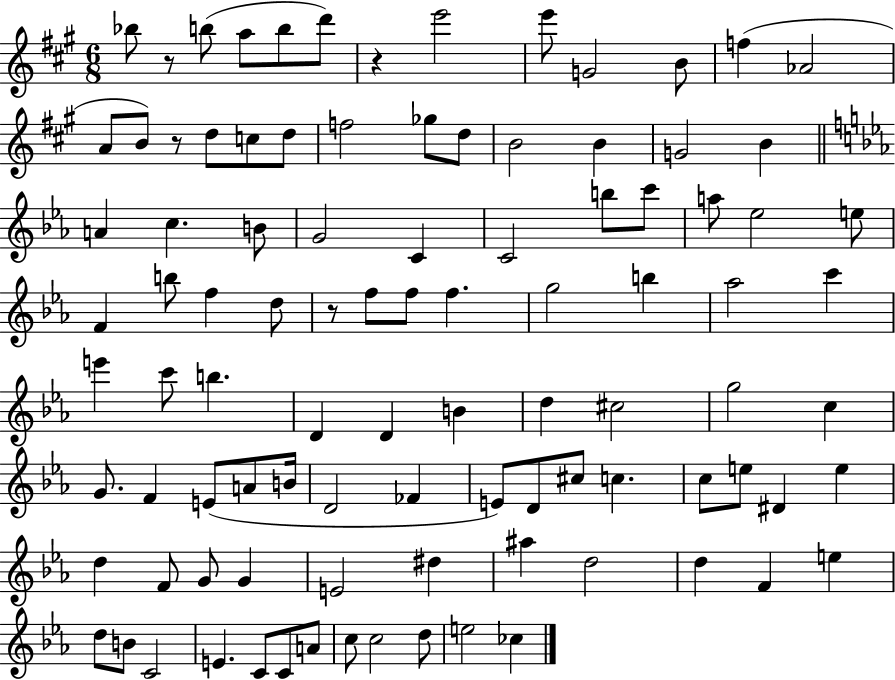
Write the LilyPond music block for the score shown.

{
  \clef treble
  \numericTimeSignature
  \time 6/8
  \key a \major
  bes''8 r8 b''8( a''8 b''8 d'''8) | r4 e'''2 | e'''8 g'2 b'8 | f''4( aes'2 | \break a'8 b'8) r8 d''8 c''8 d''8 | f''2 ges''8 d''8 | b'2 b'4 | g'2 b'4 | \break \bar "||" \break \key ees \major a'4 c''4. b'8 | g'2 c'4 | c'2 b''8 c'''8 | a''8 ees''2 e''8 | \break f'4 b''8 f''4 d''8 | r8 f''8 f''8 f''4. | g''2 b''4 | aes''2 c'''4 | \break e'''4 c'''8 b''4. | d'4 d'4 b'4 | d''4 cis''2 | g''2 c''4 | \break g'8. f'4 e'8( a'8 b'16 | d'2 fes'4 | e'8) d'8 cis''8 c''4. | c''8 e''8 dis'4 e''4 | \break d''4 f'8 g'8 g'4 | e'2 dis''4 | ais''4 d''2 | d''4 f'4 e''4 | \break d''8 b'8 c'2 | e'4. c'8 c'8 a'8 | c''8 c''2 d''8 | e''2 ces''4 | \break \bar "|."
}